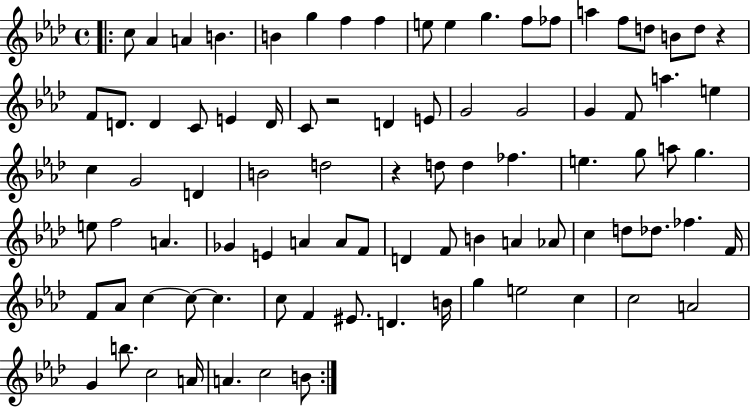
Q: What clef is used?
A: treble